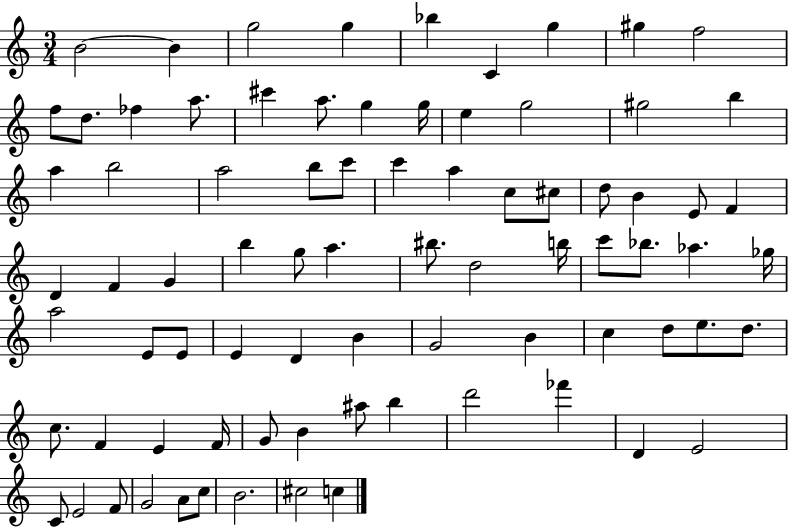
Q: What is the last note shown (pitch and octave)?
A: C5